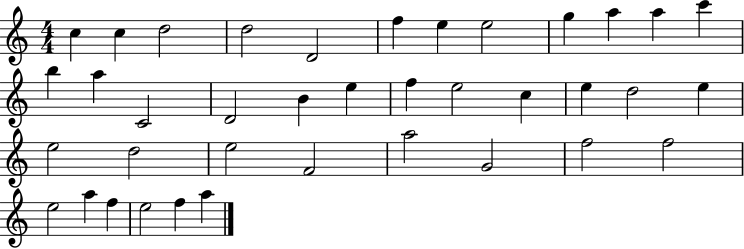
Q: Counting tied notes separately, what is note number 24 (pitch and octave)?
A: E5